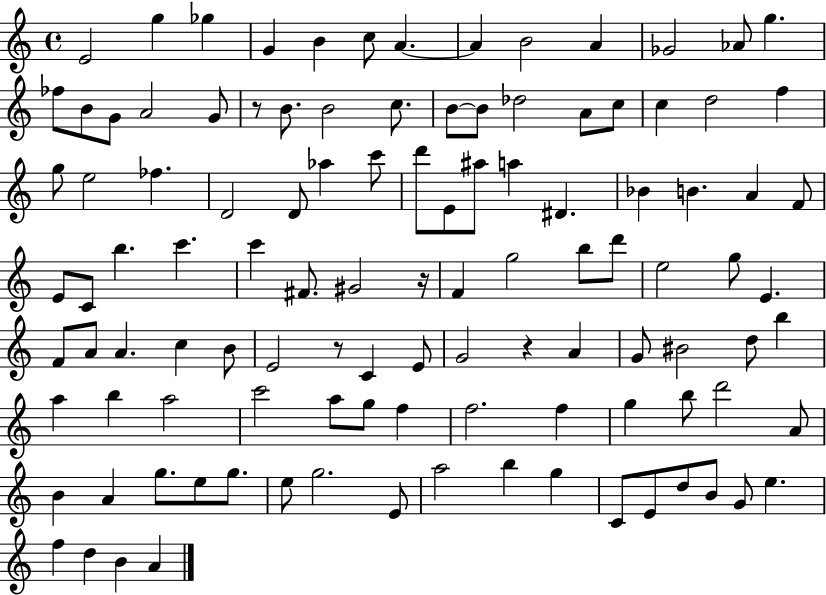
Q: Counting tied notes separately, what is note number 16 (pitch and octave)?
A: G4